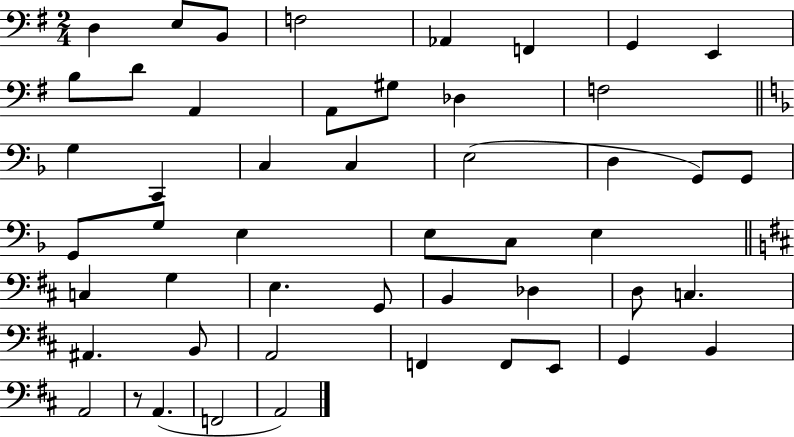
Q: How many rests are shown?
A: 1